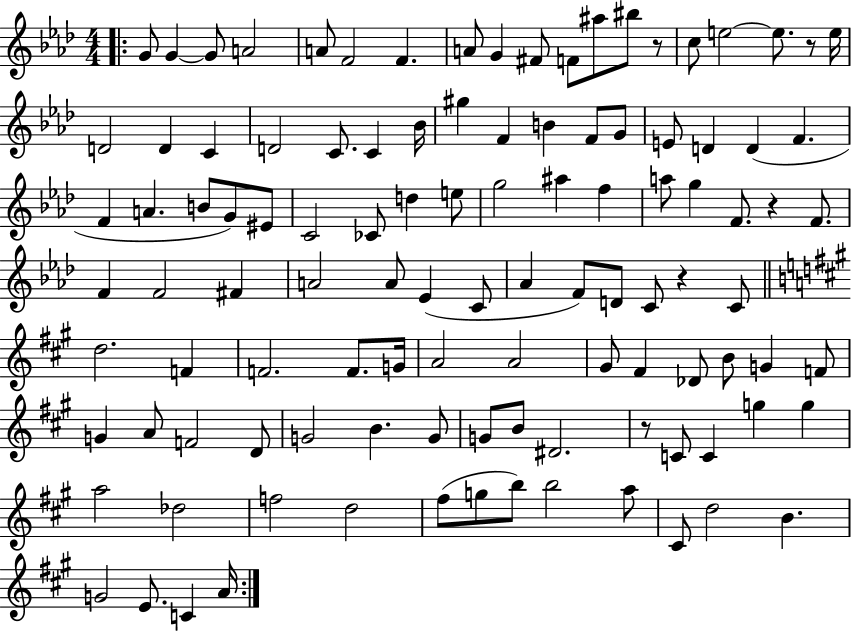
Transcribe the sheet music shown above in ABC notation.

X:1
T:
M:4/4
L:1/8
K:Ab
|: G G2- G =A4 | =A F4 F3 | =A G2 ^F =F ^a ^b z | c =e4- =e3/2 z =e/2 |
=D4 =D2 C2 | =D4 C3/2 C2 B/2 | ^g2 F2 =B2 F =G | =E =D2 (=D2 F3 |
F2 =A3 =B G) ^E | C4 _C =d2 =e | g4 ^a2 f2 | =a g2 F3/2 z2 F3/2 |
F2 F4 ^F2 | =A4 =A (E2 C | A2 F) =D C z2 C ||
K:A
d6 =F2 | =F6 =F3/2 =G/2 | A4 A4 | G F2 _D B =G2 =F |
=G2 A =F4 D | =G4 B3 =G | =G B ^D6 | z =C =C2 =g2 =g2 |
a4 _d4 | =f4 d4 | (f =g b) b4 a | C d4 B3 |
=G4 E3/2 =C2 A/2 :|